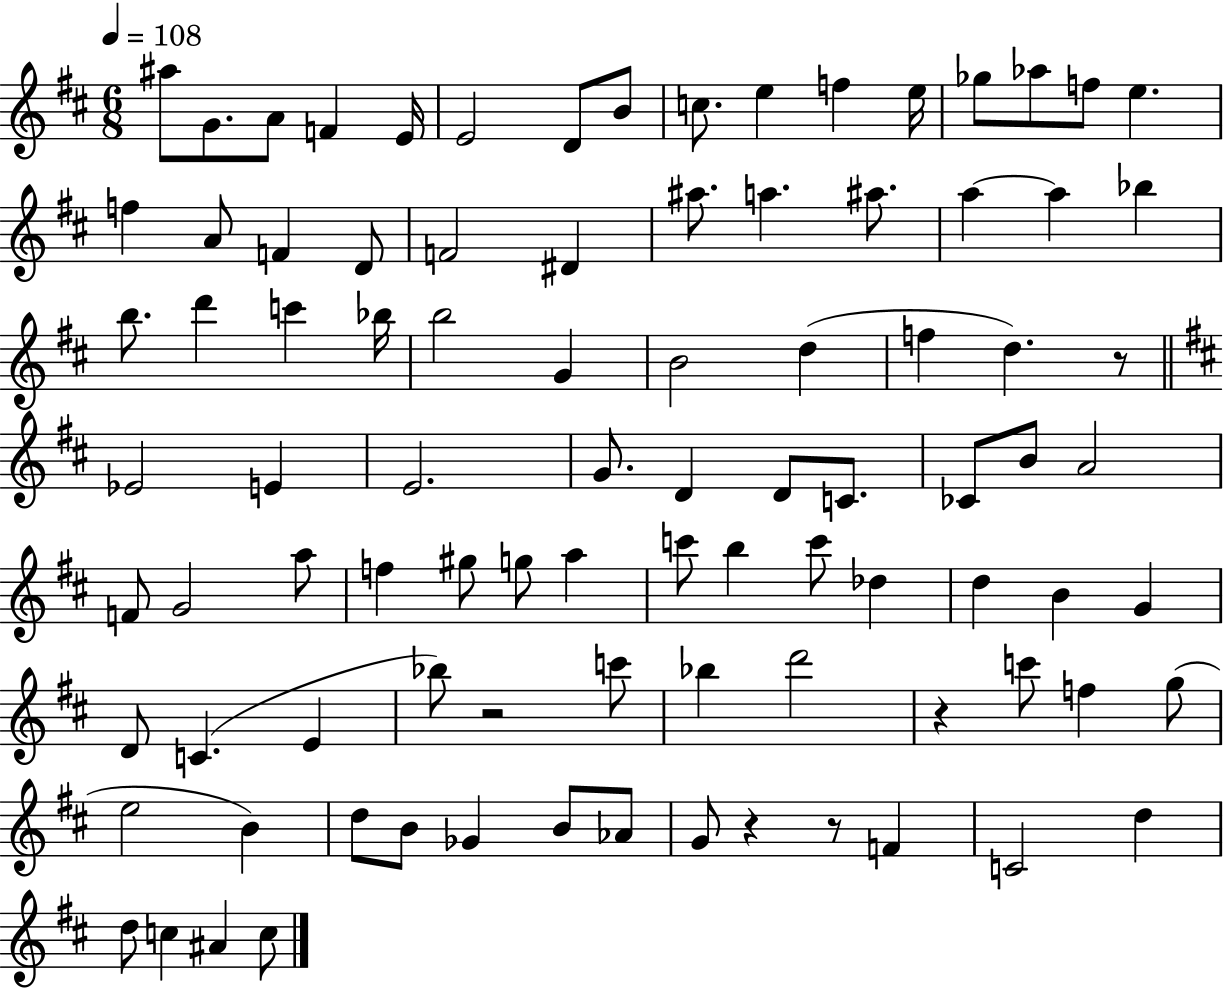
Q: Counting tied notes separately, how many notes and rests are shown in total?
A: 92